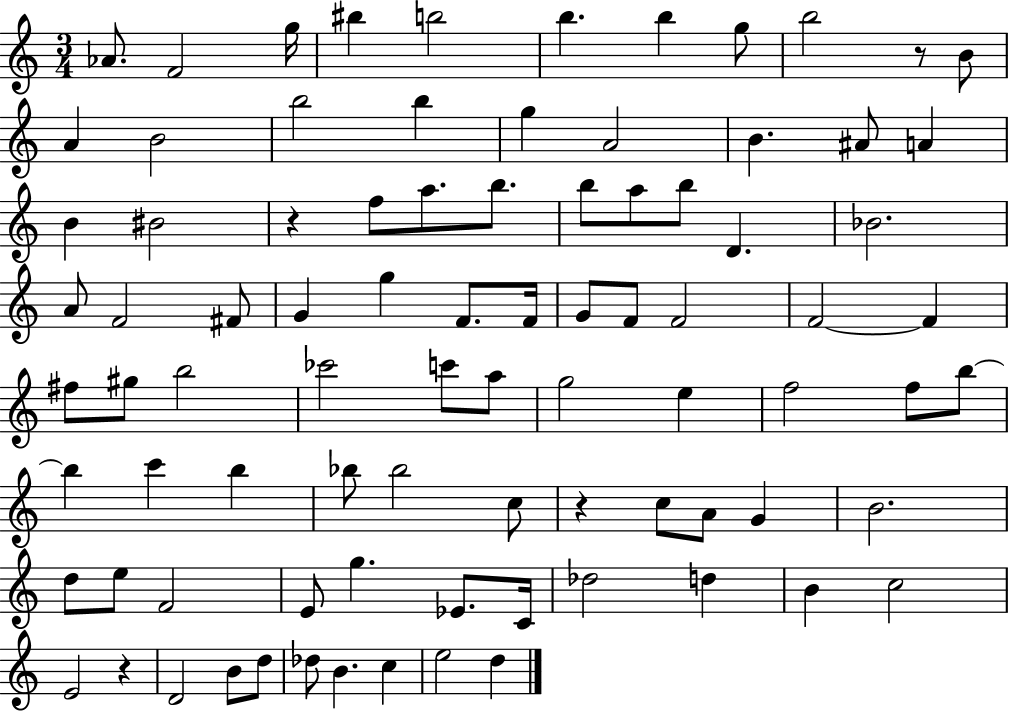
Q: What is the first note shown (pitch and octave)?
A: Ab4